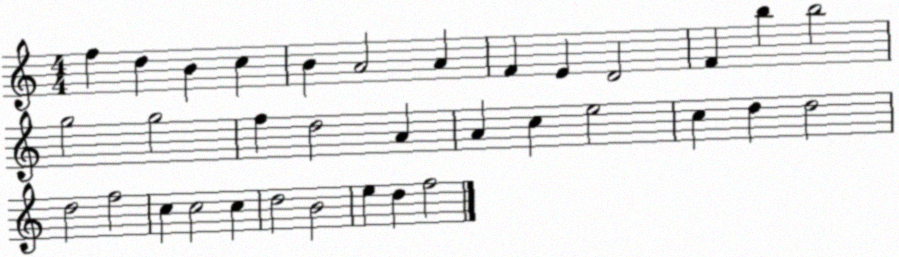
X:1
T:
M:4/4
L:1/8
K:C
f2 d2 B2 c2 | B2 A4 A2 | F2 E2 D4 | F2 b2 b4 |
g4 g4 | f2 d4 A2 | A2 c2 e4 | c2 d2 d4 |
d4 f4 | c2 c4 c2 | d4 B4 | e2 d2 f4 |]